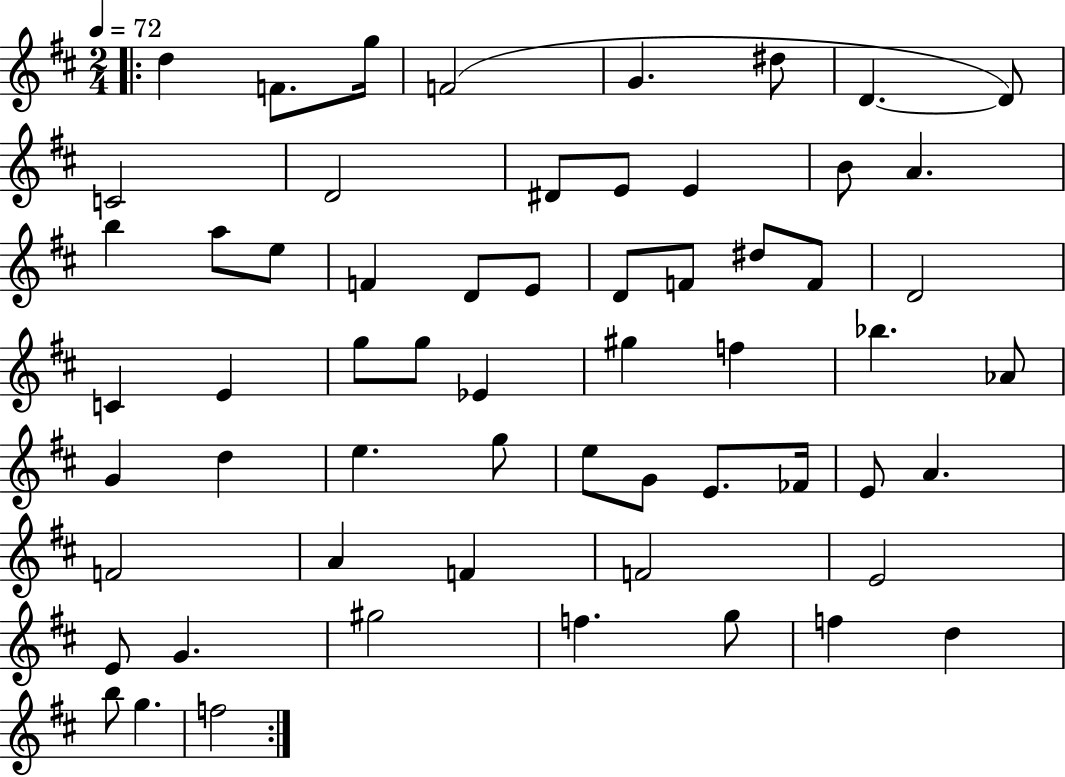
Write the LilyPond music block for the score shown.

{
  \clef treble
  \numericTimeSignature
  \time 2/4
  \key d \major
  \tempo 4 = 72
  \repeat volta 2 { \bar ".|:" d''4 f'8. g''16 | f'2( | g'4. dis''8 | d'4.~ d'8) | \break c'2 | d'2 | dis'8 e'8 e'4 | b'8 a'4. | \break b''4 a''8 e''8 | f'4 d'8 e'8 | d'8 f'8 dis''8 f'8 | d'2 | \break c'4 e'4 | g''8 g''8 ees'4 | gis''4 f''4 | bes''4. aes'8 | \break g'4 d''4 | e''4. g''8 | e''8 g'8 e'8. fes'16 | e'8 a'4. | \break f'2 | a'4 f'4 | f'2 | e'2 | \break e'8 g'4. | gis''2 | f''4. g''8 | f''4 d''4 | \break b''8 g''4. | f''2 | }
}